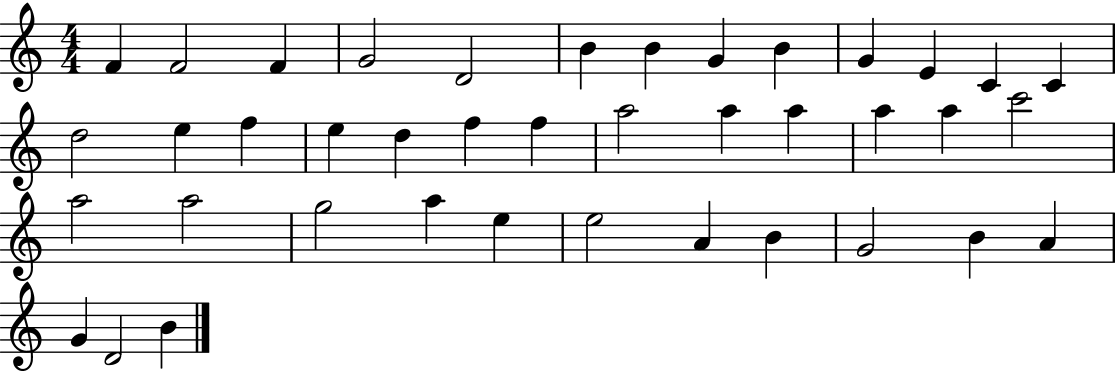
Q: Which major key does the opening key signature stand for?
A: C major